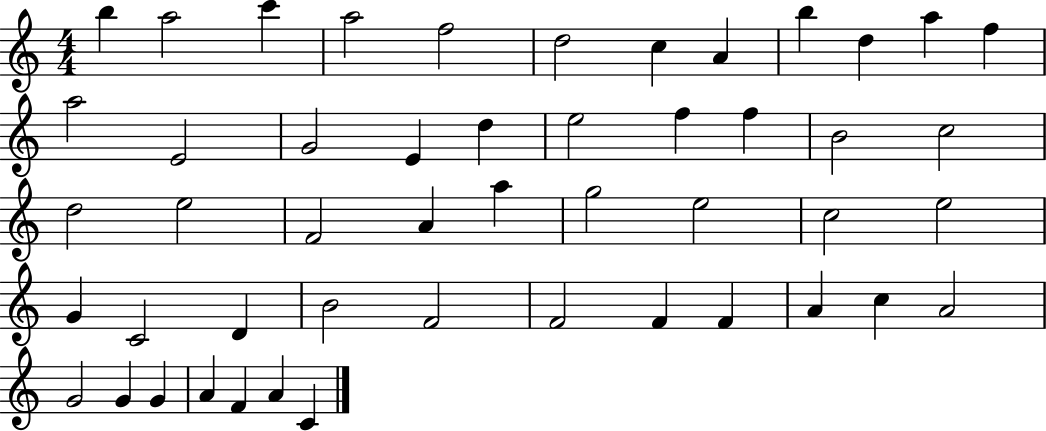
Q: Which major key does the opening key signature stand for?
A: C major